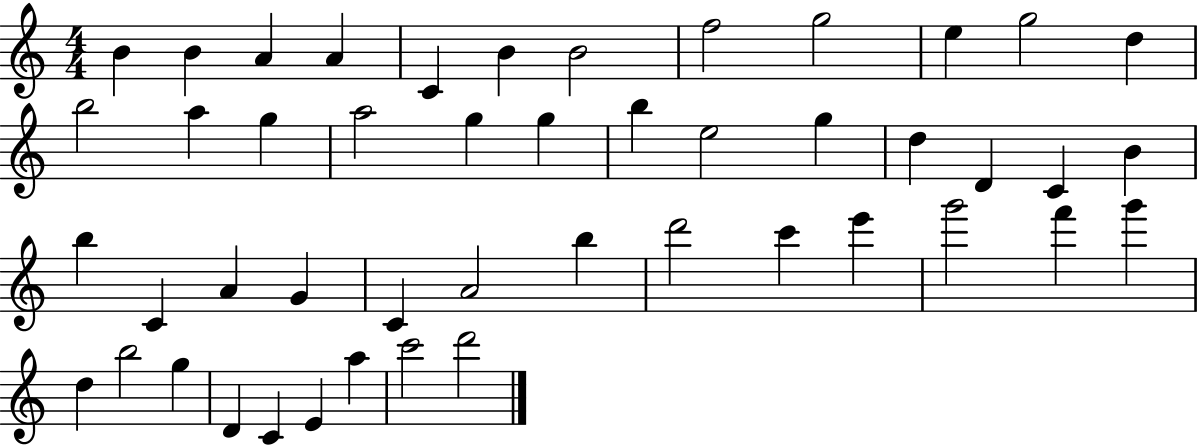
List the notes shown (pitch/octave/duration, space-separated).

B4/q B4/q A4/q A4/q C4/q B4/q B4/h F5/h G5/h E5/q G5/h D5/q B5/h A5/q G5/q A5/h G5/q G5/q B5/q E5/h G5/q D5/q D4/q C4/q B4/q B5/q C4/q A4/q G4/q C4/q A4/h B5/q D6/h C6/q E6/q G6/h F6/q G6/q D5/q B5/h G5/q D4/q C4/q E4/q A5/q C6/h D6/h